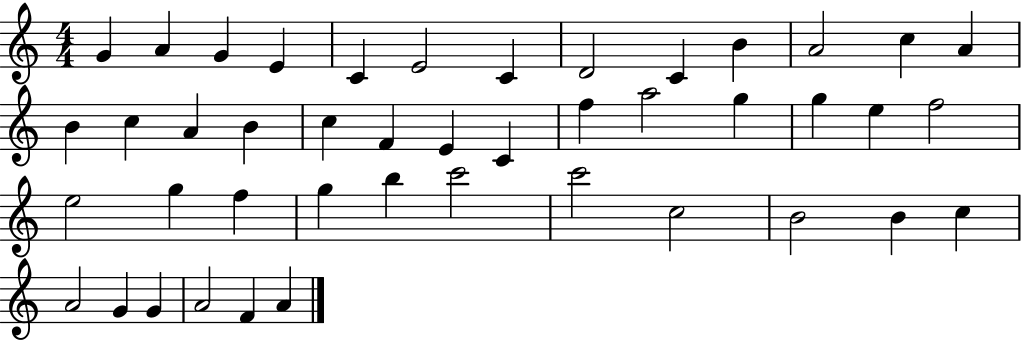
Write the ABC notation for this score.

X:1
T:
M:4/4
L:1/8
K:C
G2 A2 G2 E2 | C2 E4 C2 | D4 C2 B2 | A4 c2 A2 |
B2 c2 A2 B2 | c2 F2 E2 C2 | f2 a4 g2 | g2 e2 f4 |
e4 g2 f2 | g2 b2 c'4 | c'4 c4 | B4 B2 c2 |
A4 G2 G2 | A4 F2 A2 |]